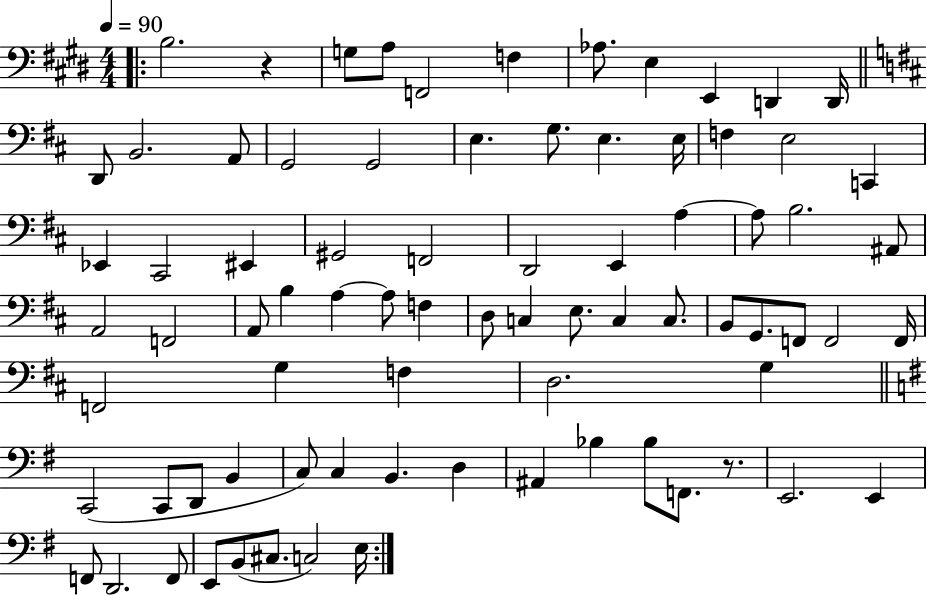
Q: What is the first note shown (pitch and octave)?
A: B3